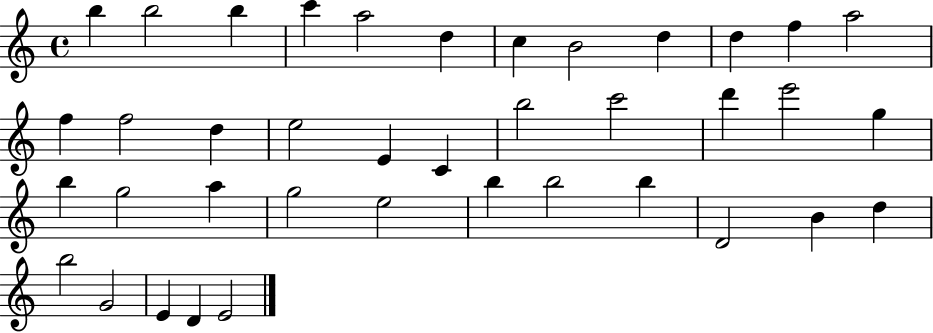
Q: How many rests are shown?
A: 0